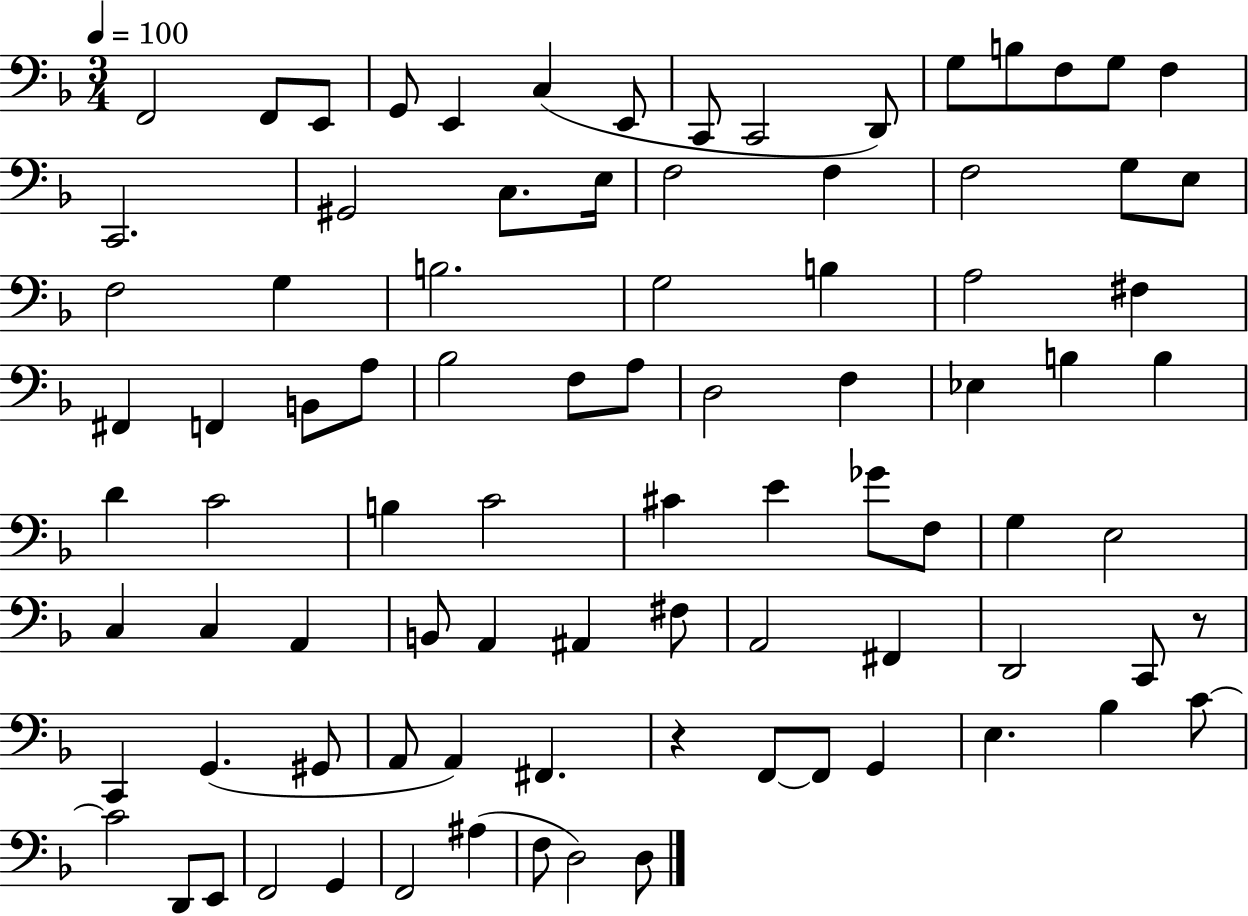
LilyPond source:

{
  \clef bass
  \numericTimeSignature
  \time 3/4
  \key f \major
  \tempo 4 = 100
  f,2 f,8 e,8 | g,8 e,4 c4( e,8 | c,8 c,2 d,8) | g8 b8 f8 g8 f4 | \break c,2. | gis,2 c8. e16 | f2 f4 | f2 g8 e8 | \break f2 g4 | b2. | g2 b4 | a2 fis4 | \break fis,4 f,4 b,8 a8 | bes2 f8 a8 | d2 f4 | ees4 b4 b4 | \break d'4 c'2 | b4 c'2 | cis'4 e'4 ges'8 f8 | g4 e2 | \break c4 c4 a,4 | b,8 a,4 ais,4 fis8 | a,2 fis,4 | d,2 c,8 r8 | \break c,4 g,4.( gis,8 | a,8 a,4) fis,4. | r4 f,8~ f,8 g,4 | e4. bes4 c'8~ | \break c'2 d,8 e,8 | f,2 g,4 | f,2 ais4( | f8 d2) d8 | \break \bar "|."
}